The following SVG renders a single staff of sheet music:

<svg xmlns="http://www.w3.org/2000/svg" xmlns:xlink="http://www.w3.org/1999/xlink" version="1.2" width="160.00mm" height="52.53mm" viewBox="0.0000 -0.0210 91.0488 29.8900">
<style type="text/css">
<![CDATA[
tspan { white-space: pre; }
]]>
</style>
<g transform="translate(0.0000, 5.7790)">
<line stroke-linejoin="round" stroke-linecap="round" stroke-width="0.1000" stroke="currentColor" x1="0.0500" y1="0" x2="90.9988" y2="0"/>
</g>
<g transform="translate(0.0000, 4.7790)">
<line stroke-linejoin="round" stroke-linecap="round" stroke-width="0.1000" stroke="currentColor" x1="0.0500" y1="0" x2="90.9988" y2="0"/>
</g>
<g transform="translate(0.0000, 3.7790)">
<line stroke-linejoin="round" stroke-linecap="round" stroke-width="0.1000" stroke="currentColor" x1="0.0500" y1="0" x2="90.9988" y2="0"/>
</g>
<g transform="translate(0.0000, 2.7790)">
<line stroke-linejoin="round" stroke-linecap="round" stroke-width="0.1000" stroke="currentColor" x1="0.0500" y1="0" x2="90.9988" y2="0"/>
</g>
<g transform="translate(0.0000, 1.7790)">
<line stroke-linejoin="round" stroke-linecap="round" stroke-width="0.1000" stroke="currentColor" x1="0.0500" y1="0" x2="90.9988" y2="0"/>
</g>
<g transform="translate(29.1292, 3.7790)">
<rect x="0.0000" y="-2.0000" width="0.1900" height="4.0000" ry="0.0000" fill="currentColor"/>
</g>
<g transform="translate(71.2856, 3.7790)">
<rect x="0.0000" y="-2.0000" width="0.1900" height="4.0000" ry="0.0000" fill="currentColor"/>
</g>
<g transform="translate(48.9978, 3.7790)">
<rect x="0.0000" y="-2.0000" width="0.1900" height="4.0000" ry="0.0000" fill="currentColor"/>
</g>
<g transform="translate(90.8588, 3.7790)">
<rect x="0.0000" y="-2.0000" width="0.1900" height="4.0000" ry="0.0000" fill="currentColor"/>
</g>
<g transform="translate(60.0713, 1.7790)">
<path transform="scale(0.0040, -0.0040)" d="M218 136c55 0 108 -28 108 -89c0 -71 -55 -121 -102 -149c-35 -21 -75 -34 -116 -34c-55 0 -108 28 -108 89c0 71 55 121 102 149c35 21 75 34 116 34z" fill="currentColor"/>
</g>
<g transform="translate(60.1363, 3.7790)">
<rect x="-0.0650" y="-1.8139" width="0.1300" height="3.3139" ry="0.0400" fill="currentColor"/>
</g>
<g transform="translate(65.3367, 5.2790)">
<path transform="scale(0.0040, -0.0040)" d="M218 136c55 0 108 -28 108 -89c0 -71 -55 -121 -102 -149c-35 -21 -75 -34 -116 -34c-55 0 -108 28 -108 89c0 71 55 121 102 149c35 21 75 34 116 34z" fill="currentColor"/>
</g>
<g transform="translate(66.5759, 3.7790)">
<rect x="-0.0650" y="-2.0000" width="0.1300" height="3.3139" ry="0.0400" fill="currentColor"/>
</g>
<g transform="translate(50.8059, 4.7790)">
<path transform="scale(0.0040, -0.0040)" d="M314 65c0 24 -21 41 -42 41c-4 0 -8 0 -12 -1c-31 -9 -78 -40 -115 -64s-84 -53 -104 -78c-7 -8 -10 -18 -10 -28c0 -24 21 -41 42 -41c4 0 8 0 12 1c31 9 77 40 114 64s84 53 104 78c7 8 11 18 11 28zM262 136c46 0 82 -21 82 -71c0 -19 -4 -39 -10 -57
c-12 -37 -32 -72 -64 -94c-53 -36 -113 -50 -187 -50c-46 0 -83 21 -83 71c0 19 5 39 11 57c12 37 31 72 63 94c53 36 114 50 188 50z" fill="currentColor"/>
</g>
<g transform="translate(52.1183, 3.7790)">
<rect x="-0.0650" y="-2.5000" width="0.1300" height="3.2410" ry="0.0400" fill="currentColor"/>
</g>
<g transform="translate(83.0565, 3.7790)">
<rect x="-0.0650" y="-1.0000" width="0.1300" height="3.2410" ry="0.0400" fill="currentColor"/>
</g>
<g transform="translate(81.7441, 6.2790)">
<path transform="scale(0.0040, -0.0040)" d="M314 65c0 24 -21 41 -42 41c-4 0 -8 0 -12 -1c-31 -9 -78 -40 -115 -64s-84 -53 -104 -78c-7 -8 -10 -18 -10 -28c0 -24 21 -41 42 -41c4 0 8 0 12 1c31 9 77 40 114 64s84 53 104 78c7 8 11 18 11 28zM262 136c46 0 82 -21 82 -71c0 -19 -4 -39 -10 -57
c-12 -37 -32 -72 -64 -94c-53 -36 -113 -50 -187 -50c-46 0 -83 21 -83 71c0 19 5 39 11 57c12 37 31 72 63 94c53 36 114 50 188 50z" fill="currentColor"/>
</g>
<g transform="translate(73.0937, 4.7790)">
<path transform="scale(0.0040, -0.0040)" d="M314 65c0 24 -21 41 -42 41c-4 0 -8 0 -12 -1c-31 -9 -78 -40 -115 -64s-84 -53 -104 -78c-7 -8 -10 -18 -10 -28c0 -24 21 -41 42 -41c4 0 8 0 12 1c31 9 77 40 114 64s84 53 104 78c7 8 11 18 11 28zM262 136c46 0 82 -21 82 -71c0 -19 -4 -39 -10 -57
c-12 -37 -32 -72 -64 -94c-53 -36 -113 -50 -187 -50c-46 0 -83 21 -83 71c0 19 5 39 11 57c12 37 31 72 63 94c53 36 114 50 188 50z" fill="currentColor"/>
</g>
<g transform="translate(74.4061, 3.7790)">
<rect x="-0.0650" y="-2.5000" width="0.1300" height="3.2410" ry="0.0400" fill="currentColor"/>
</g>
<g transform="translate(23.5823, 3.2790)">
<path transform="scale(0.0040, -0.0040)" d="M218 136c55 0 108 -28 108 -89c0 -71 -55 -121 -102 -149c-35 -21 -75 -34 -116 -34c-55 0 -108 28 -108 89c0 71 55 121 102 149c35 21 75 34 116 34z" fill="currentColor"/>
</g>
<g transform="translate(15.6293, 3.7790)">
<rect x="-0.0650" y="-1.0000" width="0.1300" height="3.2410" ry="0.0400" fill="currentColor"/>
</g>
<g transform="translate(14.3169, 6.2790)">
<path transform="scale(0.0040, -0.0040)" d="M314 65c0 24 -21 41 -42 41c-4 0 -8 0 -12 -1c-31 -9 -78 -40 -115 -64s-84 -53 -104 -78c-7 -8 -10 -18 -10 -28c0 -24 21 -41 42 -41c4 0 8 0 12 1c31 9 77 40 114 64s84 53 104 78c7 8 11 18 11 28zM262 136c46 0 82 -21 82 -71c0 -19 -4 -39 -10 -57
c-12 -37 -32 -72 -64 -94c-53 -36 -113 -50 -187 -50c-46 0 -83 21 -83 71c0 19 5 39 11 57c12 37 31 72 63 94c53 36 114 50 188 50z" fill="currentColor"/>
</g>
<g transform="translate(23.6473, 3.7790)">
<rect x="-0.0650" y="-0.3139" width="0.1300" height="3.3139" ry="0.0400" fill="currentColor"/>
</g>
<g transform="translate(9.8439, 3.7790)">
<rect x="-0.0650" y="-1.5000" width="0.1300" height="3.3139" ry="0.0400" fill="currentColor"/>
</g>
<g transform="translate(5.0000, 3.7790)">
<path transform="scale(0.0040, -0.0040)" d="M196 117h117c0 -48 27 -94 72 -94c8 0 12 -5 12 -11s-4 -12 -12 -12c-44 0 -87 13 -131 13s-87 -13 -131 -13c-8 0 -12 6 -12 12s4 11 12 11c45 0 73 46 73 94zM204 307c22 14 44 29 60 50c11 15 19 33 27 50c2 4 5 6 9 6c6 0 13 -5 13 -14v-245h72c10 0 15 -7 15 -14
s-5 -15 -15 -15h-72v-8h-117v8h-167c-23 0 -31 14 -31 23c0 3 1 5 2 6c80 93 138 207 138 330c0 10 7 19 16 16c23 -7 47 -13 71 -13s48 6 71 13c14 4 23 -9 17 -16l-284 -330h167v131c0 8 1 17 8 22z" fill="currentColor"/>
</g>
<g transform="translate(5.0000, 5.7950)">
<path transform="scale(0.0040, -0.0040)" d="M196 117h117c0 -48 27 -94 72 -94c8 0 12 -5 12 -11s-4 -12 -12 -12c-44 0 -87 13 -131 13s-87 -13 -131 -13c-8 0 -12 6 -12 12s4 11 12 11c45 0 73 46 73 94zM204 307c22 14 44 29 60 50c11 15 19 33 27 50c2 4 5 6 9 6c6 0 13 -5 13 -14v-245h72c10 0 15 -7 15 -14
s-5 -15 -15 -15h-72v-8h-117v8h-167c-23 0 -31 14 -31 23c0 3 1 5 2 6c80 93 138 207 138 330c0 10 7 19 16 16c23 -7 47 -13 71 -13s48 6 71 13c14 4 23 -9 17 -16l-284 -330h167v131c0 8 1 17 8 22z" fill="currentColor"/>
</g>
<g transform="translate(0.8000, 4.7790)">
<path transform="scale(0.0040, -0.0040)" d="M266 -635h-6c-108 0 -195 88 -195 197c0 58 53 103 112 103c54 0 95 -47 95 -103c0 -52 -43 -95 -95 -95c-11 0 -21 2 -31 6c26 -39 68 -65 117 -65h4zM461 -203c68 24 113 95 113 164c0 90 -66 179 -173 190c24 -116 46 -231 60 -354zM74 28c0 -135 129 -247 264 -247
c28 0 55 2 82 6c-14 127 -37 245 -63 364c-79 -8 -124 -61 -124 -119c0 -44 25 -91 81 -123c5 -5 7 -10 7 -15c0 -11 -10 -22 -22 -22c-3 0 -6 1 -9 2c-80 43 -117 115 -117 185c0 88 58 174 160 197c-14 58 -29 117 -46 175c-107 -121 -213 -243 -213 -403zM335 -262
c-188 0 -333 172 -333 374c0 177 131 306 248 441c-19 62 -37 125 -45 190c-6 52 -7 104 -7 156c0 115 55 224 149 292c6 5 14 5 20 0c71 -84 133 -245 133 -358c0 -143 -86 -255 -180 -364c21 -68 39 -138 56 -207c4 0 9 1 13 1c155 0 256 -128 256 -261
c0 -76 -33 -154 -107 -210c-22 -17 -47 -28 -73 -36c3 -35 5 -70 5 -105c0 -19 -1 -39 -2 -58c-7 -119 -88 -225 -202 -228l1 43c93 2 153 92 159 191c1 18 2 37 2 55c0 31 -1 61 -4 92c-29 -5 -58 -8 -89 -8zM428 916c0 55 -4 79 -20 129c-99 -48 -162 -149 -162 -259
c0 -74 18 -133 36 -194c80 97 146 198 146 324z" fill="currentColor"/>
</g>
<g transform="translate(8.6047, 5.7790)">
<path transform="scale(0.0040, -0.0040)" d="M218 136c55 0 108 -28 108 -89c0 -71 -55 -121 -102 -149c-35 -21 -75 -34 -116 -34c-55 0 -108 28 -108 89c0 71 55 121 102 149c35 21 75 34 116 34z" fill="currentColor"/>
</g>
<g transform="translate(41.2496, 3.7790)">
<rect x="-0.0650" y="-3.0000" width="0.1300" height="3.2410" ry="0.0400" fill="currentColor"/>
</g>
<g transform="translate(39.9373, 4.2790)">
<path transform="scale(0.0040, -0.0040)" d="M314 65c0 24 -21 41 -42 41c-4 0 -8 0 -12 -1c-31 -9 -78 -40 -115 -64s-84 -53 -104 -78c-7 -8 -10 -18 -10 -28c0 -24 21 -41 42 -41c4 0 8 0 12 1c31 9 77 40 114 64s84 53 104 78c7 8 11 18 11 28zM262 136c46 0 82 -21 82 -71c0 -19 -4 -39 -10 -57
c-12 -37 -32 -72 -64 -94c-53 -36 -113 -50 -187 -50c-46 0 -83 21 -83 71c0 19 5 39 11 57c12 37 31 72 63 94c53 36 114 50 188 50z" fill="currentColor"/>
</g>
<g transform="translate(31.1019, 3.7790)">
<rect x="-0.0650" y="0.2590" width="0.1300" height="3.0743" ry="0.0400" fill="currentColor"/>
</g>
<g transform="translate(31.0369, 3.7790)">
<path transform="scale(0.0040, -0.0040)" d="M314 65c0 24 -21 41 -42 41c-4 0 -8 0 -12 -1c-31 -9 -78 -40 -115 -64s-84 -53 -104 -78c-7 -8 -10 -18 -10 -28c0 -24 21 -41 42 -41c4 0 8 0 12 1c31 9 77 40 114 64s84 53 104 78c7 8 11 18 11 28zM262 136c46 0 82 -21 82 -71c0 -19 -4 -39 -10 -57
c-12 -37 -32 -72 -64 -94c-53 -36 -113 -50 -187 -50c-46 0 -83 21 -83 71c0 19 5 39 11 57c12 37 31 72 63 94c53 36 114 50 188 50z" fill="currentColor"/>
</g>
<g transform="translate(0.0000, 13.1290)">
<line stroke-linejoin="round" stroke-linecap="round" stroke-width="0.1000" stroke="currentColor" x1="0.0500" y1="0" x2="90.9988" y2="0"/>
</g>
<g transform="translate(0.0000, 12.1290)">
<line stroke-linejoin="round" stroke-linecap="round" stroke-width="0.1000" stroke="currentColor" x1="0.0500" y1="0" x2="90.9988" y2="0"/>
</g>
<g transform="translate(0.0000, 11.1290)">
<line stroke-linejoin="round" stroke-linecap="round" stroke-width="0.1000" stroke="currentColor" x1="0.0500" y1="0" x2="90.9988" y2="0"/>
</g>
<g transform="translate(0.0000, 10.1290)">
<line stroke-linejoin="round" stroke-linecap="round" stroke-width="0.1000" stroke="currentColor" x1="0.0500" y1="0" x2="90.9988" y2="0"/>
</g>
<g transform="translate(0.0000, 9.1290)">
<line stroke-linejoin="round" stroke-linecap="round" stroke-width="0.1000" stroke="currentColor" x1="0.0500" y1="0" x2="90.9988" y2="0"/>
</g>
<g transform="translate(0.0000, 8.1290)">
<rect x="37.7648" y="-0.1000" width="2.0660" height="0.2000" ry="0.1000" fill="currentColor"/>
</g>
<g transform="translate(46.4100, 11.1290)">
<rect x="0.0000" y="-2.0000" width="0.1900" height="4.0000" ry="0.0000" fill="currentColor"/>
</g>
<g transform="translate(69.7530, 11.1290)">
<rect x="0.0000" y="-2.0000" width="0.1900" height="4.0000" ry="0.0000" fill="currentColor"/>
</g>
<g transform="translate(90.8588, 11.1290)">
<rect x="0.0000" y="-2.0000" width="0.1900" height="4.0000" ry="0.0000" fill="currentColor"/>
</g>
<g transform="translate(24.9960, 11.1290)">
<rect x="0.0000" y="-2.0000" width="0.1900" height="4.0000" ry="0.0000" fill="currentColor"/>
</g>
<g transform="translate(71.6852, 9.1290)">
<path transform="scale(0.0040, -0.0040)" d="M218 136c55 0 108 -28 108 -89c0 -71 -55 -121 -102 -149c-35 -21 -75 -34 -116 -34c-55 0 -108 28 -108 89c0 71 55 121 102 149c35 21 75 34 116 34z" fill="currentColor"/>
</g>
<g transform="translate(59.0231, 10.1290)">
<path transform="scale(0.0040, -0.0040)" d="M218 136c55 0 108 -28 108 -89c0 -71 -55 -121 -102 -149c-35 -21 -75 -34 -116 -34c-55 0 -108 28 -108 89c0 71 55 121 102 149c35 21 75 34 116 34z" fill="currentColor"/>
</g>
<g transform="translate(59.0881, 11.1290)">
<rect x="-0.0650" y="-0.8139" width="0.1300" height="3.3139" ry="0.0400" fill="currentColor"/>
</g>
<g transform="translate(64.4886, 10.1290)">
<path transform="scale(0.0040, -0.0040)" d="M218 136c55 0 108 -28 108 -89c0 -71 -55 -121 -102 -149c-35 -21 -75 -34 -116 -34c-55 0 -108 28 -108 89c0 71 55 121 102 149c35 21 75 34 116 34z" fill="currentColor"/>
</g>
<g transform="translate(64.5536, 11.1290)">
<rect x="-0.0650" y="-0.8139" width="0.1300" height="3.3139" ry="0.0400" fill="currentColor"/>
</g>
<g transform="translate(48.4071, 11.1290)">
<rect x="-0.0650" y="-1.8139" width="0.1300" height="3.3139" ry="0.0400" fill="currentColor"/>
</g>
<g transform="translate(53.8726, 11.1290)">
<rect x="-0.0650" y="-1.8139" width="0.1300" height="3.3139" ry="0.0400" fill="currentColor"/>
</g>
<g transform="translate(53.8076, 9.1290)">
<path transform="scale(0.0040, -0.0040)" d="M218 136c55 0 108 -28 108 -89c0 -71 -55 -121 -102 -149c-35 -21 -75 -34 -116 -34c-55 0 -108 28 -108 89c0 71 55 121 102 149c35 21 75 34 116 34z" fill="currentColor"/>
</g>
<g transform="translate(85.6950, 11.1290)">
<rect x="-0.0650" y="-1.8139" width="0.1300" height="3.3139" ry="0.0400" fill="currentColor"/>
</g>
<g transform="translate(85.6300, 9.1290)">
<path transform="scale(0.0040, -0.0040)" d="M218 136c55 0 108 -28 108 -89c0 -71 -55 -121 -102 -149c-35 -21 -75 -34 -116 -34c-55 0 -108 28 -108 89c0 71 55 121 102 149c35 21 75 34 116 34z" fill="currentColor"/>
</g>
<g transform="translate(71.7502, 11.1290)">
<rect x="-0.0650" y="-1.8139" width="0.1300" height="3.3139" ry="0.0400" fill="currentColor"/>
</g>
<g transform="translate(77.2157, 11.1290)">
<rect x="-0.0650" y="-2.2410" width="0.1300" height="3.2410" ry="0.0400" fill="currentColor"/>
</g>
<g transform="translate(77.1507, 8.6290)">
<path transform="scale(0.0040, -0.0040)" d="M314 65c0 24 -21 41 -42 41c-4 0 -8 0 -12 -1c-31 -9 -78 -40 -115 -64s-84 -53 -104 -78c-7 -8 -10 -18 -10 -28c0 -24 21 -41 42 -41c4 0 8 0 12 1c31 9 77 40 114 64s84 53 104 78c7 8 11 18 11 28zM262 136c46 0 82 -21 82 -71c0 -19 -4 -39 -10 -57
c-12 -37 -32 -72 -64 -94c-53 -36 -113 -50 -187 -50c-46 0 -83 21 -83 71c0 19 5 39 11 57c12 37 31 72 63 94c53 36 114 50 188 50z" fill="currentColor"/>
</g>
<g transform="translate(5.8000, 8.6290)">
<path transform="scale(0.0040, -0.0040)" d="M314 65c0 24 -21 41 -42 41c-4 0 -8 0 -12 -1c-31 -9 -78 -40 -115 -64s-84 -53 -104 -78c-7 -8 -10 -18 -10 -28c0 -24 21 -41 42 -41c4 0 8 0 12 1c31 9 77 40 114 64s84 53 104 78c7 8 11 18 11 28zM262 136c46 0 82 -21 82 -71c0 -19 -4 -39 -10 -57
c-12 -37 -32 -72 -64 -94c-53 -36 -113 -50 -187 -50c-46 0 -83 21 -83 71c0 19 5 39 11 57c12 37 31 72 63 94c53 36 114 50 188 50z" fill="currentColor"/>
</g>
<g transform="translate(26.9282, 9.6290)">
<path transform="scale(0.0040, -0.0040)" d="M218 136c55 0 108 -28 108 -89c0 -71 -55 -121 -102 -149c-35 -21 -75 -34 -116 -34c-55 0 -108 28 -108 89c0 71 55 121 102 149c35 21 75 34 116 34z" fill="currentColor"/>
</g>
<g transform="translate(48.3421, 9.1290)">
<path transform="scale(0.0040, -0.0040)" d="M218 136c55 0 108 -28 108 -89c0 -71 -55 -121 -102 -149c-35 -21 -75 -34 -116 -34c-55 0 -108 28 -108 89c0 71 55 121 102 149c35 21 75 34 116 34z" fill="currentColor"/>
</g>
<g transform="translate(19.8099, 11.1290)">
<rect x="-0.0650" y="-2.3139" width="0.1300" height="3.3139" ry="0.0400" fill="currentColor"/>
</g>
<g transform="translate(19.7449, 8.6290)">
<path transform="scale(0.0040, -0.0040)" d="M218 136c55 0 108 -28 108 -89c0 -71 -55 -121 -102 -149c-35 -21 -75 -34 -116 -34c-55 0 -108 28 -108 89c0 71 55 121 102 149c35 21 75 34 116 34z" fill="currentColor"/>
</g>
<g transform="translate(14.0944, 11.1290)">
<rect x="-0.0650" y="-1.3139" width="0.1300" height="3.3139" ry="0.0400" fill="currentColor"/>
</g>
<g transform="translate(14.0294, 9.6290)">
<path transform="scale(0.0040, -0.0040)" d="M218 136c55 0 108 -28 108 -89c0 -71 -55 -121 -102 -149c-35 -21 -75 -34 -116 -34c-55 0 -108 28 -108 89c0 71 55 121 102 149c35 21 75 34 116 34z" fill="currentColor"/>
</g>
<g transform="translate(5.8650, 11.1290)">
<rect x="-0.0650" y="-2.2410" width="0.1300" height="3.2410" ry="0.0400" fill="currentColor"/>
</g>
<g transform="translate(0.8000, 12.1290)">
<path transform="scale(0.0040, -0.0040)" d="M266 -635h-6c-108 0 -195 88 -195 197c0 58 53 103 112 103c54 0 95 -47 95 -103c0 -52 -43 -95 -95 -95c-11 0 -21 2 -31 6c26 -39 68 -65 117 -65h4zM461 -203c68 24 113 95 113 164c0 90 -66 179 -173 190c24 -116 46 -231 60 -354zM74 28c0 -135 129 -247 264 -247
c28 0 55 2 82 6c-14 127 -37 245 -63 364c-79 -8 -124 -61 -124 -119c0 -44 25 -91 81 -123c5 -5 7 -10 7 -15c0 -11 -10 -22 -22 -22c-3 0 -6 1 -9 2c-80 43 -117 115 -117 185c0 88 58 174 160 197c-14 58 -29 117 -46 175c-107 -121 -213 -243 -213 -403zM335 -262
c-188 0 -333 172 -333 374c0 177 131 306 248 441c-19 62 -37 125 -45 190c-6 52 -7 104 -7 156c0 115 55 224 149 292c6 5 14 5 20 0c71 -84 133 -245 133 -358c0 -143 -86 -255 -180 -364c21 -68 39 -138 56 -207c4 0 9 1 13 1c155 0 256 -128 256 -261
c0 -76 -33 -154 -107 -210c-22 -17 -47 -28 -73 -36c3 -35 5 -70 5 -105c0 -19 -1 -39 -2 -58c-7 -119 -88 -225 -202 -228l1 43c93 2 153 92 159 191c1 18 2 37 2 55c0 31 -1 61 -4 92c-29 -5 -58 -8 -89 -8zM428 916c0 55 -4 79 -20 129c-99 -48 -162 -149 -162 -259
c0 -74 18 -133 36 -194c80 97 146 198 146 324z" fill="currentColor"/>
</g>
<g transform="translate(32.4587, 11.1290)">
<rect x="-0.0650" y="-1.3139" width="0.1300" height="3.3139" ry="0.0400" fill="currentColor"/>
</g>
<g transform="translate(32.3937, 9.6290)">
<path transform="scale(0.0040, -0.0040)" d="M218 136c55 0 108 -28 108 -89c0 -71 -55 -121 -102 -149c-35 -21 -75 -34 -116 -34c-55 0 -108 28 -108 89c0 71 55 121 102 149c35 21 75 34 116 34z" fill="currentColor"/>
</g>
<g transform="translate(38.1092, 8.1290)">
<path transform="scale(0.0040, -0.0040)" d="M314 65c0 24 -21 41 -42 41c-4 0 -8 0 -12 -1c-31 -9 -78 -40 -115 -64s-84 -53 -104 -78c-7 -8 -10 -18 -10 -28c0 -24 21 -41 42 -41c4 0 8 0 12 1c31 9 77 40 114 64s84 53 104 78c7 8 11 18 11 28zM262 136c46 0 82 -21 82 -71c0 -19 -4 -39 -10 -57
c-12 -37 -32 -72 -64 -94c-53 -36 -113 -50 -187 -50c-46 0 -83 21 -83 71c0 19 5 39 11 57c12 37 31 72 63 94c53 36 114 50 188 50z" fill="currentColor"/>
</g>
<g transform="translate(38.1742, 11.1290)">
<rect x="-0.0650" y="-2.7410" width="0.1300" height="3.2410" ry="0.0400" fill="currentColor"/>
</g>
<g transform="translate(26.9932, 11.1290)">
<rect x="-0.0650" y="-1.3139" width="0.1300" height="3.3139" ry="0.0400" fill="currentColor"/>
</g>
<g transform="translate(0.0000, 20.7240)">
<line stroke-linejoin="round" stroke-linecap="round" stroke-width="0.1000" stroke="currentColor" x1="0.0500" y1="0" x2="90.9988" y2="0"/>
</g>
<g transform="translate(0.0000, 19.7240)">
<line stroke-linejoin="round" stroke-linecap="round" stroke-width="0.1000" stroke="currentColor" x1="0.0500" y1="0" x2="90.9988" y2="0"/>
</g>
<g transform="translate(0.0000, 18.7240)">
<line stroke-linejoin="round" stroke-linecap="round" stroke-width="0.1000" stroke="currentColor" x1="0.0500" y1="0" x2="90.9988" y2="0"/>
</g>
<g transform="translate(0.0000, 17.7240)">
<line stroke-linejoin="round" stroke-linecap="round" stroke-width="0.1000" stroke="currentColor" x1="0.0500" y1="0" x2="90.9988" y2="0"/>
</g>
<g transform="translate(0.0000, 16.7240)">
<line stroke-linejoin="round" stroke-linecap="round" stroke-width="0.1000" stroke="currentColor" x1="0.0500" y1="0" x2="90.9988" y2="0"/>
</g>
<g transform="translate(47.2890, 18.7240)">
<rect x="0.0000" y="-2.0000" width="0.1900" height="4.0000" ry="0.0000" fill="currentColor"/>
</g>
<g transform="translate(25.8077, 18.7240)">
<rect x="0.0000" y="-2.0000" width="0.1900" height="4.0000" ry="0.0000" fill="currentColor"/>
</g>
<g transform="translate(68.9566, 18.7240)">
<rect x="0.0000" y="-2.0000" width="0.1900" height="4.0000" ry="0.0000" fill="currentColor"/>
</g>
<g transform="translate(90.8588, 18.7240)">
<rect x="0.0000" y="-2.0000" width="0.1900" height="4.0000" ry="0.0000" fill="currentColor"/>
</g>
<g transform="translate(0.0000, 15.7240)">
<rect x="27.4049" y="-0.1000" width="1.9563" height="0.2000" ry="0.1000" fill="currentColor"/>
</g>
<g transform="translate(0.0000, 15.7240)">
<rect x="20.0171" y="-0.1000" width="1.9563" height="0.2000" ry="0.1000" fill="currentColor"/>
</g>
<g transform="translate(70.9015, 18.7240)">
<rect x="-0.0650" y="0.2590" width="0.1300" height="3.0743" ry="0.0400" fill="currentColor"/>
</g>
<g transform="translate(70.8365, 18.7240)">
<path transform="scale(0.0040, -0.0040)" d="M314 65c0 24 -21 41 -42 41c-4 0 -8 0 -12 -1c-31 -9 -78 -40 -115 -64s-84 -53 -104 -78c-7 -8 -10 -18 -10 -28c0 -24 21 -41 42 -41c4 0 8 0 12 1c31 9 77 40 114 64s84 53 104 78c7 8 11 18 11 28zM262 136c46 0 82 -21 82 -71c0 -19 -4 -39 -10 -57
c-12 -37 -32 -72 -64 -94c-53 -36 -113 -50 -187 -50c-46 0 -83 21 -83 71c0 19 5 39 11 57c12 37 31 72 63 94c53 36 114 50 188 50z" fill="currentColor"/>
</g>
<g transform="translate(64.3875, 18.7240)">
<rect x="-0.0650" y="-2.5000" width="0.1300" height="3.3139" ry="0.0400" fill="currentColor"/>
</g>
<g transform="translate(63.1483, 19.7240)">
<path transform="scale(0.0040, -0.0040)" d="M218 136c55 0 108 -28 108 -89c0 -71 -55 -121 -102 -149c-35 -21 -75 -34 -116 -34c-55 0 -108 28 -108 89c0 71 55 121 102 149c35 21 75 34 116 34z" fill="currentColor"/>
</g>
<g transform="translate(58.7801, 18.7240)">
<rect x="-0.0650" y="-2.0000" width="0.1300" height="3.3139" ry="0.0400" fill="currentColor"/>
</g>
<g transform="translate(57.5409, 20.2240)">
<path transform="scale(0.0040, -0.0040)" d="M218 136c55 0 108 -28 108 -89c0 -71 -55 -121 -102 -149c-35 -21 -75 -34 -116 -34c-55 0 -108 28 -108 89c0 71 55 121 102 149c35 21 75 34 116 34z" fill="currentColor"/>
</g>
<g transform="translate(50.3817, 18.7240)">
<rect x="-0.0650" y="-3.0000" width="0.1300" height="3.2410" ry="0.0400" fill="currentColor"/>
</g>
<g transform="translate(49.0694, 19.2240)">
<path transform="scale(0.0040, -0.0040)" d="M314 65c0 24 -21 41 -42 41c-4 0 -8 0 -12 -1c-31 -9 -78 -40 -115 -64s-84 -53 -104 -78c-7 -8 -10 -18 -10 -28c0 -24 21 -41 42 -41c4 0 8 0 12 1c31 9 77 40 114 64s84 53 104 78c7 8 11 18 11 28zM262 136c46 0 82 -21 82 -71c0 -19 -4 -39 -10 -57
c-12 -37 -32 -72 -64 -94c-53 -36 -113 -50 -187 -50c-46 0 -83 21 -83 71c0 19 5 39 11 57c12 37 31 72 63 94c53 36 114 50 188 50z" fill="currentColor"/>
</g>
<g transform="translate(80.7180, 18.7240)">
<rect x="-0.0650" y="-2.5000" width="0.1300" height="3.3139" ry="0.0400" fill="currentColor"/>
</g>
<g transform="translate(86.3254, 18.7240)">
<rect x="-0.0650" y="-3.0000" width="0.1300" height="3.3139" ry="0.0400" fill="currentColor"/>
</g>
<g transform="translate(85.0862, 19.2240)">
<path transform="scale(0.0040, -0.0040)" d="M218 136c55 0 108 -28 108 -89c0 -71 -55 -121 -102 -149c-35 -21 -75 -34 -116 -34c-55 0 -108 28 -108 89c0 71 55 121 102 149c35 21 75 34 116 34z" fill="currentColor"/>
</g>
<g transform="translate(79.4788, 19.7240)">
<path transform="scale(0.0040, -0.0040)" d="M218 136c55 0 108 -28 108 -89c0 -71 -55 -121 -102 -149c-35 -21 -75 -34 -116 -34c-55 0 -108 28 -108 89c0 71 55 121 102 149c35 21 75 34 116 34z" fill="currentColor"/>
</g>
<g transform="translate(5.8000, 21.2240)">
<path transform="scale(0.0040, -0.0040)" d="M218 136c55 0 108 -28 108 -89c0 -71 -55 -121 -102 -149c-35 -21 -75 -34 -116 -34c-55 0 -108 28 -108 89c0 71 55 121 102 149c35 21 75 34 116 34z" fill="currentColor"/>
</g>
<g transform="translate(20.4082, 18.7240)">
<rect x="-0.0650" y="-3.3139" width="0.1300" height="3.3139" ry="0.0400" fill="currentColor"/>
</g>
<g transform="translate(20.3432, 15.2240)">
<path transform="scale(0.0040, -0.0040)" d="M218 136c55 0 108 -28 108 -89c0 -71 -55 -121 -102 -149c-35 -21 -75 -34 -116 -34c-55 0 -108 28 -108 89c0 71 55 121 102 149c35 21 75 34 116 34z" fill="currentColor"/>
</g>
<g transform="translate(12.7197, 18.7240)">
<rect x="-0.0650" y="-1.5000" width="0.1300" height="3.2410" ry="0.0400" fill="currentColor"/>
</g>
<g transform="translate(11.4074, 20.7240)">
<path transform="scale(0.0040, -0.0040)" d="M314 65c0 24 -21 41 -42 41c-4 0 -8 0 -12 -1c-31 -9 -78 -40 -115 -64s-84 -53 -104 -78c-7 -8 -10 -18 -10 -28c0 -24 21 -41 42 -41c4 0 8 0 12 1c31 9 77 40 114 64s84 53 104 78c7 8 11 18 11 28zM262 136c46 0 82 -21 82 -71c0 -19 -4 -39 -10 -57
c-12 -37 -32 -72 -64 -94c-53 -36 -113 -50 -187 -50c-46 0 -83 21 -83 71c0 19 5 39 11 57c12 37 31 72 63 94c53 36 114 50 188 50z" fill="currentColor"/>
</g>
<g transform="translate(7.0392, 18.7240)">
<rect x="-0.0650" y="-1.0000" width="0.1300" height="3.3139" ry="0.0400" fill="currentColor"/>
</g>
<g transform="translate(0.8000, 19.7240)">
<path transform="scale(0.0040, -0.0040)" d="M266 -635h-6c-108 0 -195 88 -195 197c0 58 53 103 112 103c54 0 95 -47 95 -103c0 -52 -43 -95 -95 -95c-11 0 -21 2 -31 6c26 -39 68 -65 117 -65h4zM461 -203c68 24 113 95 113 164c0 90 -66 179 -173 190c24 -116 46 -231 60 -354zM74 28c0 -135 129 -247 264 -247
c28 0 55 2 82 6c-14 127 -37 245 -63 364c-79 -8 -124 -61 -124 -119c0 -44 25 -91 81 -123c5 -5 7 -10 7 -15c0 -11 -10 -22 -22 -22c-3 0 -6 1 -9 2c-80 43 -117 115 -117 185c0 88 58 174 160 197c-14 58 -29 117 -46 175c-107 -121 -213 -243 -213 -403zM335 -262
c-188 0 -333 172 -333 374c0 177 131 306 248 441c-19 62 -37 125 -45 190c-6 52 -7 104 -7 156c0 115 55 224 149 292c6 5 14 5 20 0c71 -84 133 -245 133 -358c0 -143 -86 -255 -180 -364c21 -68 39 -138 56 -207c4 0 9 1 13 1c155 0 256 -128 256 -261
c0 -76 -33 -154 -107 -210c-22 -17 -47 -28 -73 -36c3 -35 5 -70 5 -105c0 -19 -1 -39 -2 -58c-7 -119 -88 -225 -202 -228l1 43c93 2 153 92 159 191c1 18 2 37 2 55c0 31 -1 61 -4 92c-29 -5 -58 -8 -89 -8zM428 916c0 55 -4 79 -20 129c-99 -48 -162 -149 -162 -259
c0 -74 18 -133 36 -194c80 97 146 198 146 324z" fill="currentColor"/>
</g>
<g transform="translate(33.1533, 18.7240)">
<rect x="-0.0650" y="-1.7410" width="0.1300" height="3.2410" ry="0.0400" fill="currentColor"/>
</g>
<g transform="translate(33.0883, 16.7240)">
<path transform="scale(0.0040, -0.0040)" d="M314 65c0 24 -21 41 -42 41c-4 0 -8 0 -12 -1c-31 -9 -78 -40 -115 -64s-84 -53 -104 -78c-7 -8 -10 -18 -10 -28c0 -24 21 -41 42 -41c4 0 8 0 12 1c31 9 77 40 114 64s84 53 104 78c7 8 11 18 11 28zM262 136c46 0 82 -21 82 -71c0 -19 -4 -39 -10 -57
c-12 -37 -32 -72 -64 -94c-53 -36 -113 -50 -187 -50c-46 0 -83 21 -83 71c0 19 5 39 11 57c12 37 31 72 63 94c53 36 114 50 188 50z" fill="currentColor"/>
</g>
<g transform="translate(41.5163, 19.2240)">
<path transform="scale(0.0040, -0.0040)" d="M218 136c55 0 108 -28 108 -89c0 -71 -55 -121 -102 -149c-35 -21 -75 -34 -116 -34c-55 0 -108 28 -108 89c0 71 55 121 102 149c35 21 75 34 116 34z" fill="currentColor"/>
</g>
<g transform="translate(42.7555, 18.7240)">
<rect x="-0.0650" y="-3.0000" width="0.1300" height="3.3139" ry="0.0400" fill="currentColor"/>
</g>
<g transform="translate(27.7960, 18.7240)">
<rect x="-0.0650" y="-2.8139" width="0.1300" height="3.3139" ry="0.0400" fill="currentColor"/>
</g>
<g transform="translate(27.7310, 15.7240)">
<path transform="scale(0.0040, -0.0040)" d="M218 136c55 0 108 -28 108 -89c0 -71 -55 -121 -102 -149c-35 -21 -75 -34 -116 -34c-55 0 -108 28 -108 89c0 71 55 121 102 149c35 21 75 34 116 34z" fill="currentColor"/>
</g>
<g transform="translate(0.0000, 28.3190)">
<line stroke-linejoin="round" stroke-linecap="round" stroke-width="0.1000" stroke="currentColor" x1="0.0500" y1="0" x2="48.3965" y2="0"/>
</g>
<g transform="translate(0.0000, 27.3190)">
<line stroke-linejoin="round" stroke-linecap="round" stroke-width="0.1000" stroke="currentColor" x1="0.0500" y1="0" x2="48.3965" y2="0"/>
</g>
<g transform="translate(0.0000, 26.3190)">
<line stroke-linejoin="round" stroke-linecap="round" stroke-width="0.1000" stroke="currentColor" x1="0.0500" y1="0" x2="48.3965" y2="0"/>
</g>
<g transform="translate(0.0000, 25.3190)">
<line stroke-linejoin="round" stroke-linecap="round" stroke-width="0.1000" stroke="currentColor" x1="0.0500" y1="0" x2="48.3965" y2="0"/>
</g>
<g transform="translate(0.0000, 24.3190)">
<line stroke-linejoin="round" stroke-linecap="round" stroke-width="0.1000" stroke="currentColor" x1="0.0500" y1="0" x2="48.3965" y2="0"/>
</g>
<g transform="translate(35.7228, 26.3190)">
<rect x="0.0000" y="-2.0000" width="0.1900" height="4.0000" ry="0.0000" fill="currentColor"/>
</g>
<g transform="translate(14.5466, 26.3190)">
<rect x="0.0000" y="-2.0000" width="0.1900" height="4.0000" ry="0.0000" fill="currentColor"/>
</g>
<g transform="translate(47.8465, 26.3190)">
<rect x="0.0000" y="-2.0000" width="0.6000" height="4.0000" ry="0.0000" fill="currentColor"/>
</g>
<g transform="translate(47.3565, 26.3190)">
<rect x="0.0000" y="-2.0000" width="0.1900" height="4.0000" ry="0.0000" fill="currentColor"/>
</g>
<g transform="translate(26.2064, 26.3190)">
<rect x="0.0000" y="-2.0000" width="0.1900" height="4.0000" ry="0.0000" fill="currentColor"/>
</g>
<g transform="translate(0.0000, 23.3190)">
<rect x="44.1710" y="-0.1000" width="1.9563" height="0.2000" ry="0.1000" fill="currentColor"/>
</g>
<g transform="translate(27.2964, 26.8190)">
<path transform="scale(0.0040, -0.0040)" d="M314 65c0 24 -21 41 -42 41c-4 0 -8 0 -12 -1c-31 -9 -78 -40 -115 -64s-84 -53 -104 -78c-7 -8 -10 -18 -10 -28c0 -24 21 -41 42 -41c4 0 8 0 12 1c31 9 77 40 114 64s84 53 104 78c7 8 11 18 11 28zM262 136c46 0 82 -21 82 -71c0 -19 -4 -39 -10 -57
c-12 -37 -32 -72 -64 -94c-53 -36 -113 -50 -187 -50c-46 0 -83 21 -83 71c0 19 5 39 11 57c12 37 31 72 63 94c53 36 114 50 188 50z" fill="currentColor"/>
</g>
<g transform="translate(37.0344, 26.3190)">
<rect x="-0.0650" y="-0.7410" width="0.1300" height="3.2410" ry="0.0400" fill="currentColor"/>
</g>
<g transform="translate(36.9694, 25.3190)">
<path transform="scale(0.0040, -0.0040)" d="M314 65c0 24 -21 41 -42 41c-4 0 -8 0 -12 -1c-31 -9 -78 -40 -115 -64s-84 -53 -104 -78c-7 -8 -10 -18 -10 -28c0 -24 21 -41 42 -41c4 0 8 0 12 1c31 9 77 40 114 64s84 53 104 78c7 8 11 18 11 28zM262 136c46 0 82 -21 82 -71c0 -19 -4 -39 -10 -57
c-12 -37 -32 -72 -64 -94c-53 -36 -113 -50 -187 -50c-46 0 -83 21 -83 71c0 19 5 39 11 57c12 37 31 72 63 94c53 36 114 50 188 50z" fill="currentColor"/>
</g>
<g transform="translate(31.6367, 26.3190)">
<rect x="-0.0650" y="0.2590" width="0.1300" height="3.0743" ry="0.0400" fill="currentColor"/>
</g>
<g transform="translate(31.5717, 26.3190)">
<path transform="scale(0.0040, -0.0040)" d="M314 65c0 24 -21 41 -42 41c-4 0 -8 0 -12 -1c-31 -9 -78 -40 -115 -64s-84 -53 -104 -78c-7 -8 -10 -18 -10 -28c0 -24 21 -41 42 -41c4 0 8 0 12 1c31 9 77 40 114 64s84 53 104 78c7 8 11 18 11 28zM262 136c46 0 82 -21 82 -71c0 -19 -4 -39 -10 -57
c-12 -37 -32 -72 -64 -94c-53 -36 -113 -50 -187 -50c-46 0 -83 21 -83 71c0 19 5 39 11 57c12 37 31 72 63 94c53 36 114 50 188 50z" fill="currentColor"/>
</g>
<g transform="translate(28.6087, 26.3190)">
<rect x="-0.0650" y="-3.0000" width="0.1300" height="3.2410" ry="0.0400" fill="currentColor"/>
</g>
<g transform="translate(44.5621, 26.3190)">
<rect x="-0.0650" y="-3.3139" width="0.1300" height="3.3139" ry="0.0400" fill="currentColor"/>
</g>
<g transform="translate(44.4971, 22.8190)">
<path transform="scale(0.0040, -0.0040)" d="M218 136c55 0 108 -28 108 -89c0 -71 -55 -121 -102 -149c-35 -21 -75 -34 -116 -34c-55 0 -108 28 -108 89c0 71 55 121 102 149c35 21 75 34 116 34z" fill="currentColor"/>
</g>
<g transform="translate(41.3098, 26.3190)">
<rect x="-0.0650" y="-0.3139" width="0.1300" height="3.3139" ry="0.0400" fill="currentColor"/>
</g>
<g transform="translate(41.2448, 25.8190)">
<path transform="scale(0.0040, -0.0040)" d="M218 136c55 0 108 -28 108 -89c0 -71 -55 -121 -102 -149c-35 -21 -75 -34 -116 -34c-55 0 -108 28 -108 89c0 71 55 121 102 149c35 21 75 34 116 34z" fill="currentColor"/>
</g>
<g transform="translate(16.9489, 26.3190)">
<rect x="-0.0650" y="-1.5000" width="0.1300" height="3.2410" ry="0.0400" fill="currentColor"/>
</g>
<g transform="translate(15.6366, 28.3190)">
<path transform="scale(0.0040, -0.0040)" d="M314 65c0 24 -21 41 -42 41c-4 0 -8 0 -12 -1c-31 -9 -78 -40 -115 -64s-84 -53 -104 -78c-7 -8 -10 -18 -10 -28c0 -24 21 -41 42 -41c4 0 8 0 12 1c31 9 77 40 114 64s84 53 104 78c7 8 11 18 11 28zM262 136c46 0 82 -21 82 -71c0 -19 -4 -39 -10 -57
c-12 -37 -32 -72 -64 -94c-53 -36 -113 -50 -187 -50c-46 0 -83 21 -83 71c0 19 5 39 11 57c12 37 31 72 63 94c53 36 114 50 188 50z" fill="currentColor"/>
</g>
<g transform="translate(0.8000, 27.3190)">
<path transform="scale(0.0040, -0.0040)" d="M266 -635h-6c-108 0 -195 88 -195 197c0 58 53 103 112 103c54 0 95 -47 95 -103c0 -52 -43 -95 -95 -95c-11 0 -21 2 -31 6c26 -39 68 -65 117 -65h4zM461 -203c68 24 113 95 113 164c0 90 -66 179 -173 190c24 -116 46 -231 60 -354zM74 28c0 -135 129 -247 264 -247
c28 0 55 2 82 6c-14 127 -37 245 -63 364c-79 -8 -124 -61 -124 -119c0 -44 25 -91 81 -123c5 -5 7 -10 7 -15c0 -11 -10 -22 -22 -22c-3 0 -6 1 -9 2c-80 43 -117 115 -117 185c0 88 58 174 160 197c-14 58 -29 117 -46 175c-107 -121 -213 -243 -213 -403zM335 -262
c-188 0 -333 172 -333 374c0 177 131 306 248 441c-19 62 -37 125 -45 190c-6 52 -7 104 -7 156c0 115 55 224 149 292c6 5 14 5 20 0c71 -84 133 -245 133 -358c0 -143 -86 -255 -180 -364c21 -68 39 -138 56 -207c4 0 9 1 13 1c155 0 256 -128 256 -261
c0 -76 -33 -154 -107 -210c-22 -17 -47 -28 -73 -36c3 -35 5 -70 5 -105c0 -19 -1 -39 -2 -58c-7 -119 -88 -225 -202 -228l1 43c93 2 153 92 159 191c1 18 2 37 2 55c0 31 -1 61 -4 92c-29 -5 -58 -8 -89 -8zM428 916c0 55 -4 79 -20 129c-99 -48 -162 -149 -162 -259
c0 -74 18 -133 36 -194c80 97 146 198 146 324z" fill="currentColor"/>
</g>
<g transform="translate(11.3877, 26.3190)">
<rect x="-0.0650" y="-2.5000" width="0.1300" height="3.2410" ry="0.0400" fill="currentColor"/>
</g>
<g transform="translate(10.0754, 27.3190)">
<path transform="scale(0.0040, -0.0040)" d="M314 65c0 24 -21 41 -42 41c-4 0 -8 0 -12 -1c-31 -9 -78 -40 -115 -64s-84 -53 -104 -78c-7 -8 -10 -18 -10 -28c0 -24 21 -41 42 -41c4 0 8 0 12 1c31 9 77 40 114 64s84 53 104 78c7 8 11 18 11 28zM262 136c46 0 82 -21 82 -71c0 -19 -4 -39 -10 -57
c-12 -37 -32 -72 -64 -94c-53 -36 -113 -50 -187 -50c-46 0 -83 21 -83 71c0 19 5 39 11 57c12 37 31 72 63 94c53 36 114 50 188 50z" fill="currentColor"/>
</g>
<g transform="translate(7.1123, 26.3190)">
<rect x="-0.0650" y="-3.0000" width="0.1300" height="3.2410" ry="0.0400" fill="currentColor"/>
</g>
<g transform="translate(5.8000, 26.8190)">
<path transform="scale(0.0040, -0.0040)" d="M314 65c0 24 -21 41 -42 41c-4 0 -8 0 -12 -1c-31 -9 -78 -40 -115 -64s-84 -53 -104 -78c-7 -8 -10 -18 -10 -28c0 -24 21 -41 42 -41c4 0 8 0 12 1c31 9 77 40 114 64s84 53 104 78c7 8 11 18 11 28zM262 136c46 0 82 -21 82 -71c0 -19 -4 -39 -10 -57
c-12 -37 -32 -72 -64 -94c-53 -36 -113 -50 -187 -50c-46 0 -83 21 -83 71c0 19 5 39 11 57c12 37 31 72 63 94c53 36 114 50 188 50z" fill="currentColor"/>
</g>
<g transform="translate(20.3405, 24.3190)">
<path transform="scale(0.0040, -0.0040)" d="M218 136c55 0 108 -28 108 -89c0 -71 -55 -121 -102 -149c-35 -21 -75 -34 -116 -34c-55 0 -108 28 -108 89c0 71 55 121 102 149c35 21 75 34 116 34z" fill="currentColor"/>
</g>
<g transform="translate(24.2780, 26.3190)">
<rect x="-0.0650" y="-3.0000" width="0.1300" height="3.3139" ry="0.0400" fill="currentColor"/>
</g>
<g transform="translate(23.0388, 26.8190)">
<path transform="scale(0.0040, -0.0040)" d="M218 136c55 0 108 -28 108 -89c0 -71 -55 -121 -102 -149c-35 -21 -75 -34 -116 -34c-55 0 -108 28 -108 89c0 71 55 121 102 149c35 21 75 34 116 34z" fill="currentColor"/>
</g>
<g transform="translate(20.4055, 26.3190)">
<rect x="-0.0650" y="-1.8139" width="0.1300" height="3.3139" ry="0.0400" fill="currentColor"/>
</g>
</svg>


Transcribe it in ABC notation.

X:1
T:
M:4/4
L:1/8
K:C
E2 D4 c2 | B4 A4 | G4 f2 F2 | G4 D4 |
g4 e2 g2 | e2 e2 a4 | f2 f2 d2 d2 | f2 g4 f2 |
D2 E4 b2 | a2 f4 A2 | A4 F2 G2 | B4 G2 A2 |
A4 G4 | E4 f2 A2 | A4 B4 | d4 c2 b2 |]